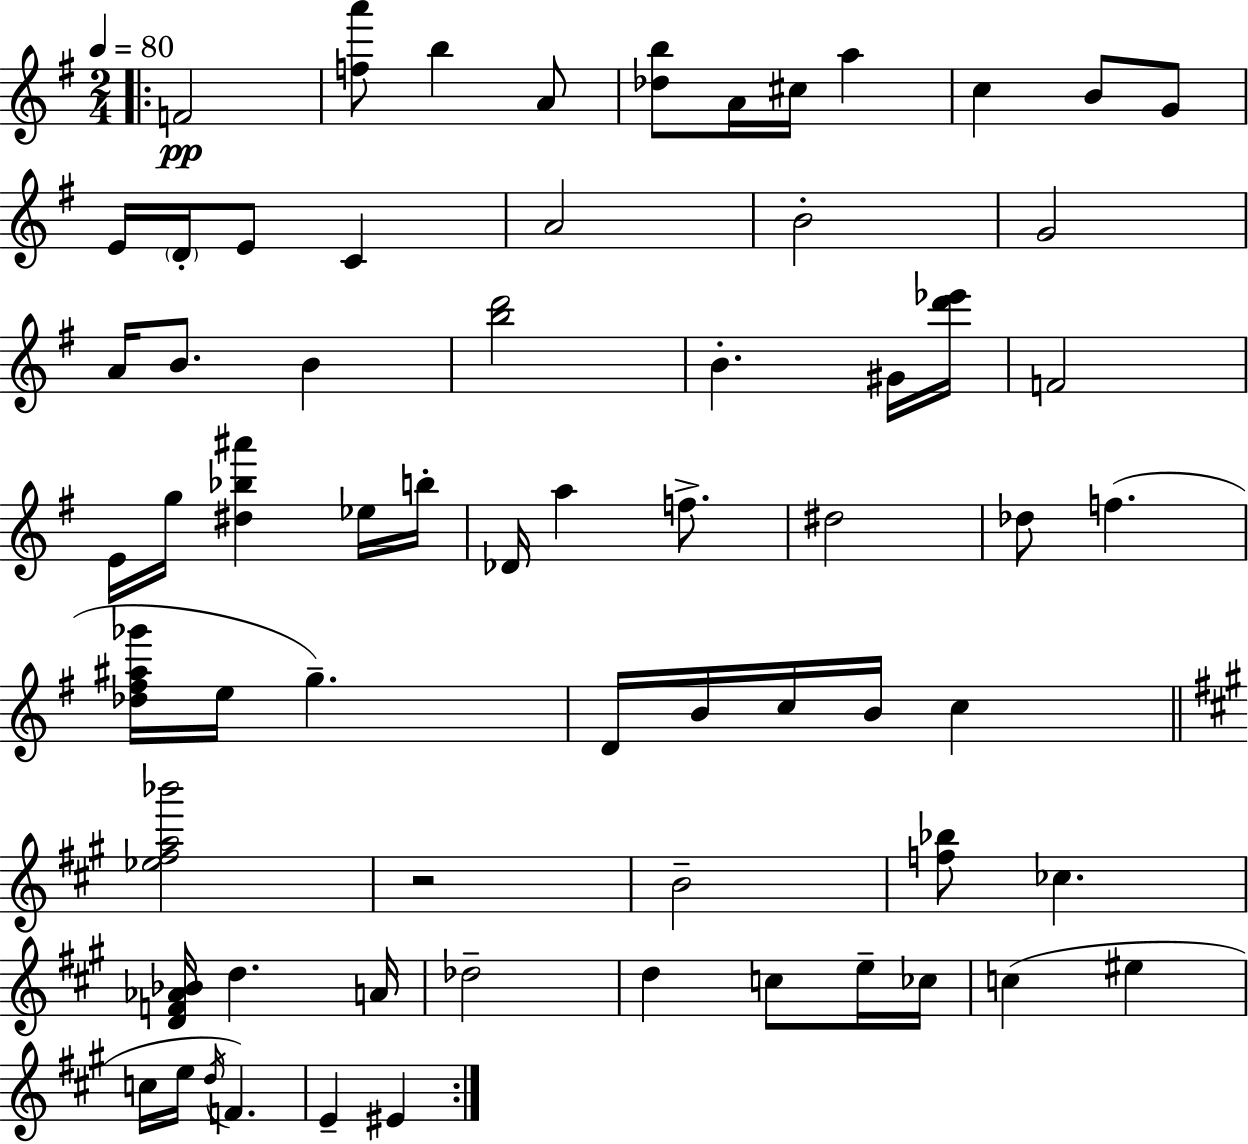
F4/h [F5,A6]/e B5/q A4/e [Db5,B5]/e A4/s C#5/s A5/q C5/q B4/e G4/e E4/s D4/s E4/e C4/q A4/h B4/h G4/h A4/s B4/e. B4/q [B5,D6]/h B4/q. G#4/s [D6,Eb6]/s F4/h E4/s G5/s [D#5,Bb5,A#6]/q Eb5/s B5/s Db4/s A5/q F5/e. D#5/h Db5/e F5/q. [Db5,F#5,A#5,Gb6]/s E5/s G5/q. D4/s B4/s C5/s B4/s C5/q [Eb5,F#5,A5,Bb6]/h R/h B4/h [F5,Bb5]/e Cb5/q. [D4,F4,Ab4,Bb4]/s D5/q. A4/s Db5/h D5/q C5/e E5/s Cb5/s C5/q E#5/q C5/s E5/s {D5/s} F4/q. E4/q E#4/q